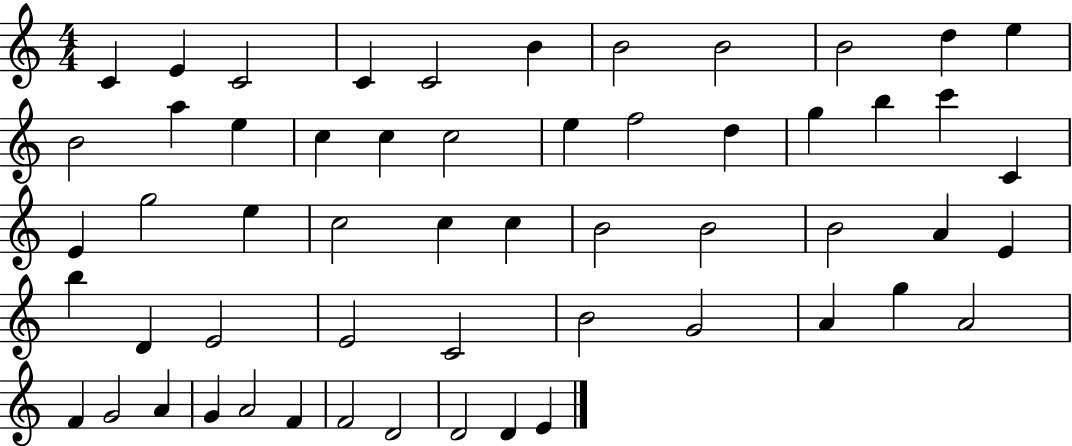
C4/q E4/q C4/h C4/q C4/h B4/q B4/h B4/h B4/h D5/q E5/q B4/h A5/q E5/q C5/q C5/q C5/h E5/q F5/h D5/q G5/q B5/q C6/q C4/q E4/q G5/h E5/q C5/h C5/q C5/q B4/h B4/h B4/h A4/q E4/q B5/q D4/q E4/h E4/h C4/h B4/h G4/h A4/q G5/q A4/h F4/q G4/h A4/q G4/q A4/h F4/q F4/h D4/h D4/h D4/q E4/q